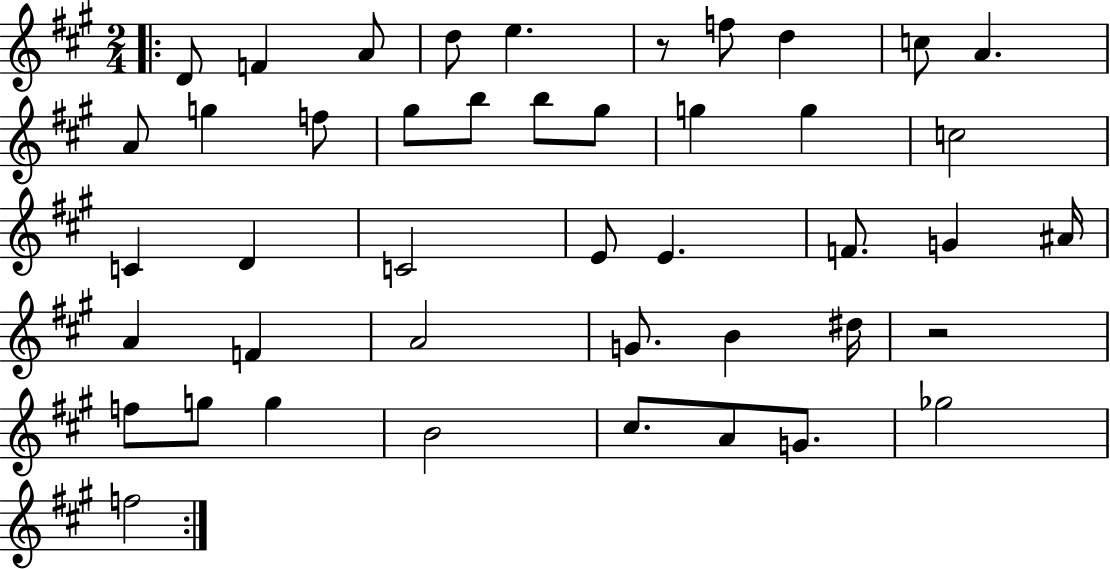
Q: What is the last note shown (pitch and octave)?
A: F5